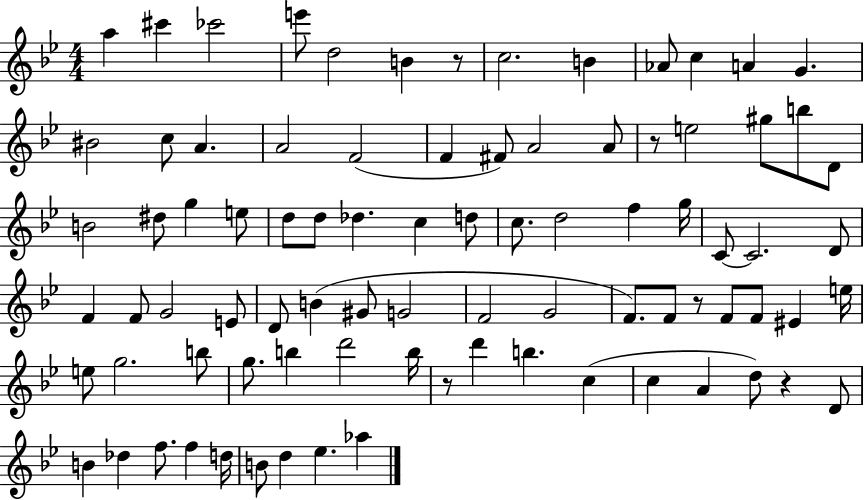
A5/q C#6/q Cb6/h E6/e D5/h B4/q R/e C5/h. B4/q Ab4/e C5/q A4/q G4/q. B#4/h C5/e A4/q. A4/h F4/h F4/q F#4/e A4/h A4/e R/e E5/h G#5/e B5/e D4/e B4/h D#5/e G5/q E5/e D5/e D5/e Db5/q. C5/q D5/e C5/e. D5/h F5/q G5/s C4/e C4/h. D4/e F4/q F4/e G4/h E4/e D4/e B4/q G#4/e G4/h F4/h G4/h F4/e. F4/e R/e F4/e F4/e E#4/q E5/s E5/e G5/h. B5/e G5/e. B5/q D6/h B5/s R/e D6/q B5/q. C5/q C5/q A4/q D5/e R/q D4/e B4/q Db5/q F5/e. F5/q D5/s B4/e D5/q Eb5/q. Ab5/q